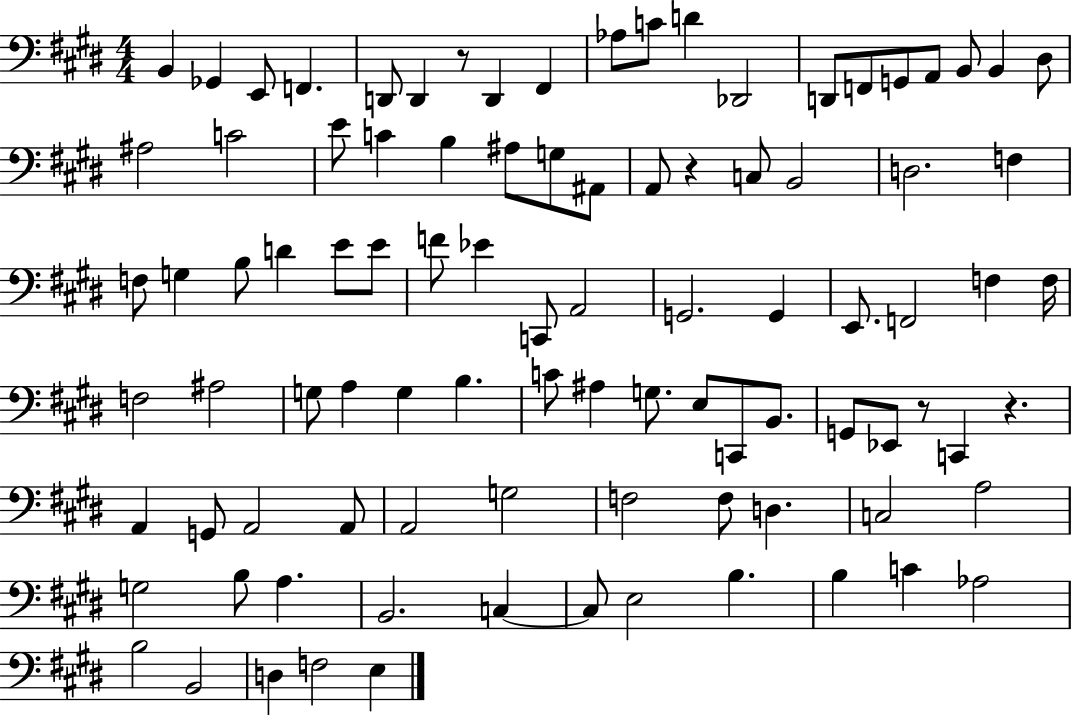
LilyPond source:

{
  \clef bass
  \numericTimeSignature
  \time 4/4
  \key e \major
  b,4 ges,4 e,8 f,4. | d,8 d,4 r8 d,4 fis,4 | aes8 c'8 d'4 des,2 | d,8 f,8 g,8 a,8 b,8 b,4 dis8 | \break ais2 c'2 | e'8 c'4 b4 ais8 g8 ais,8 | a,8 r4 c8 b,2 | d2. f4 | \break f8 g4 b8 d'4 e'8 e'8 | f'8 ees'4 c,8 a,2 | g,2. g,4 | e,8. f,2 f4 f16 | \break f2 ais2 | g8 a4 g4 b4. | c'8 ais4 g8. e8 c,8 b,8. | g,8 ees,8 r8 c,4 r4. | \break a,4 g,8 a,2 a,8 | a,2 g2 | f2 f8 d4. | c2 a2 | \break g2 b8 a4. | b,2. c4~ | c8 e2 b4. | b4 c'4 aes2 | \break b2 b,2 | d4 f2 e4 | \bar "|."
}